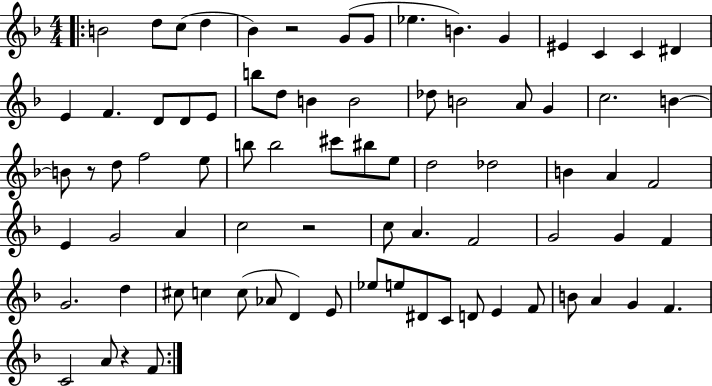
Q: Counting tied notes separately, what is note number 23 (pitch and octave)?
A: B4